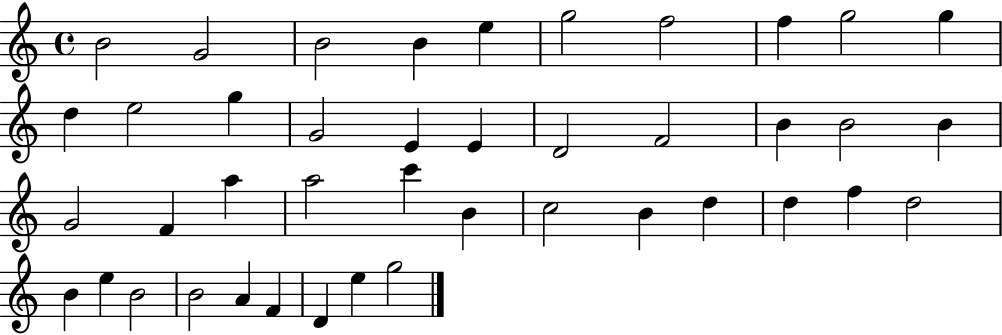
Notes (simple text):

B4/h G4/h B4/h B4/q E5/q G5/h F5/h F5/q G5/h G5/q D5/q E5/h G5/q G4/h E4/q E4/q D4/h F4/h B4/q B4/h B4/q G4/h F4/q A5/q A5/h C6/q B4/q C5/h B4/q D5/q D5/q F5/q D5/h B4/q E5/q B4/h B4/h A4/q F4/q D4/q E5/q G5/h